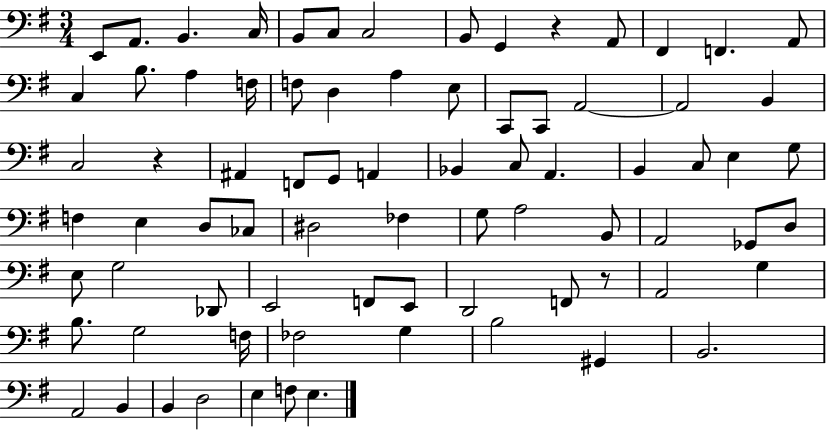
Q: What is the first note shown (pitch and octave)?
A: E2